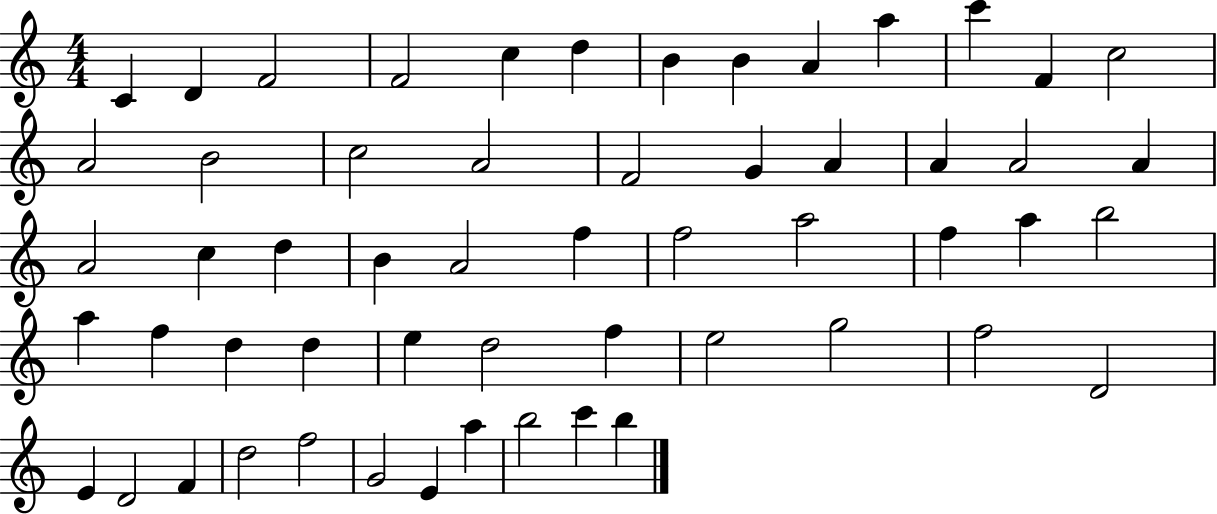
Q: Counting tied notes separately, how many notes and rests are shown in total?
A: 56